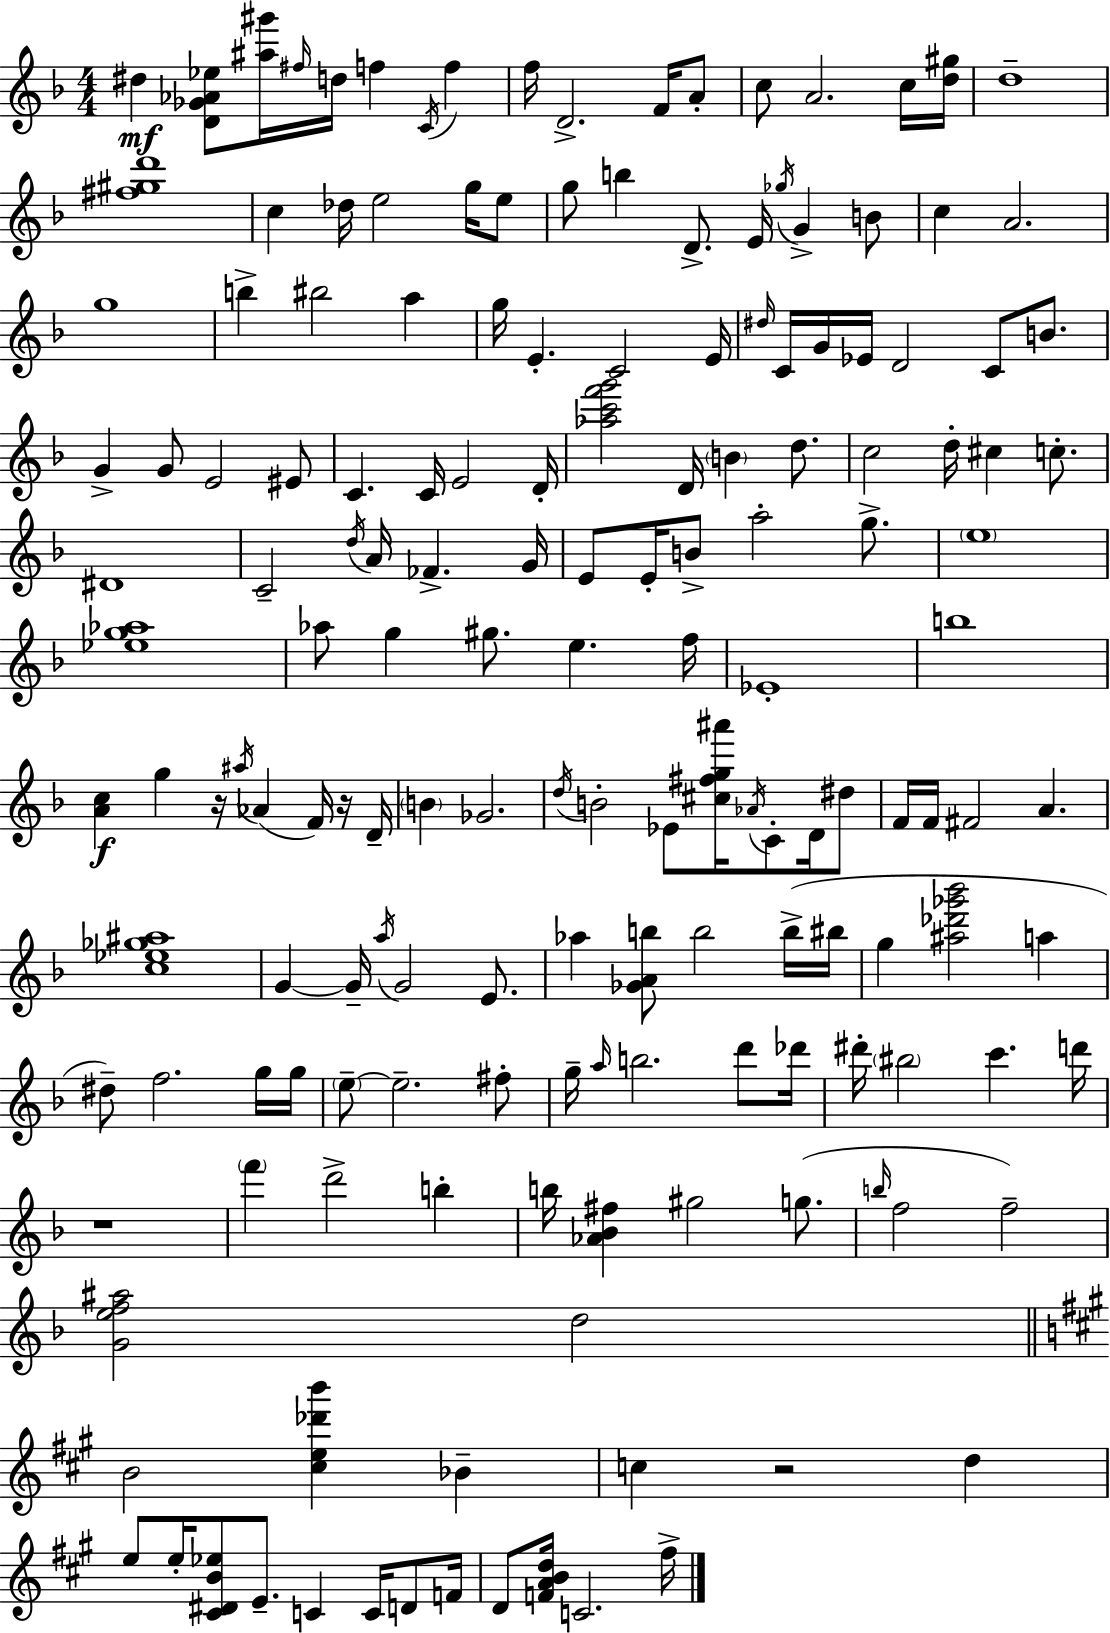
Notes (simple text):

D#5/q [D4,Gb4,Ab4,Eb5]/e [A#5,G#6]/s {F#5/s} D5/s F5/q {C4/s} F5/q F5/s D4/h. F4/s A4/e C5/e A4/h. C5/s [D5,G#5]/s D5/w [F#5,G#5,D6]/w C5/q Db5/s E5/h G5/s E5/e G5/e B5/q D4/e. E4/s {Gb5/s} G4/q B4/e C5/q A4/h. G5/w B5/q B#5/h A5/q G5/s E4/q. C4/h E4/s {D#5/s} C4/s G4/s Eb4/s D4/h C4/e B4/e. G4/q G4/e E4/h E#4/e C4/q. C4/s E4/h D4/s [Ab5,C6,F6,G6]/h D4/s B4/q D5/e. C5/h D5/s C#5/q C5/e. D#4/w C4/h {D5/s} A4/s Fb4/q. G4/s E4/e E4/s B4/e A5/h G5/e. E5/w [Eb5,G5,Ab5]/w Ab5/e G5/q G#5/e. E5/q. F5/s Eb4/w B5/w [A4,C5]/q G5/q R/s {A#5/s} Ab4/q F4/s R/s D4/s B4/q Gb4/h. {D5/s} B4/h Eb4/e [C#5,F#5,G5,A#6]/s {Ab4/s} C4/e D4/s D#5/e F4/s F4/s F#4/h A4/q. [C5,Eb5,Gb5,A#5]/w G4/q G4/s {A5/s} G4/h E4/e. Ab5/q [Gb4,A4,B5]/e B5/h B5/s B#5/s G5/q [A#5,Db6,Gb6,Bb6]/h A5/q D#5/e F5/h. G5/s G5/s E5/e E5/h. F#5/e G5/s {A5/s} B5/h. D6/e Db6/s D#6/s B#5/h C6/q. D6/s R/w F6/q D6/h B5/q B5/s [Ab4,Bb4,F#5]/q G#5/h G5/e. {B5/s} F5/h F5/h [G4,E5,F5,A#5]/h D5/h B4/h [C#5,E5,Db6,B6]/q Bb4/q C5/q R/h D5/q E5/e E5/s [C#4,D#4,B4,Eb5]/e E4/e. C4/q C4/s D4/e F4/s D4/e [F4,A4,B4,D5]/s C4/h. F#5/s